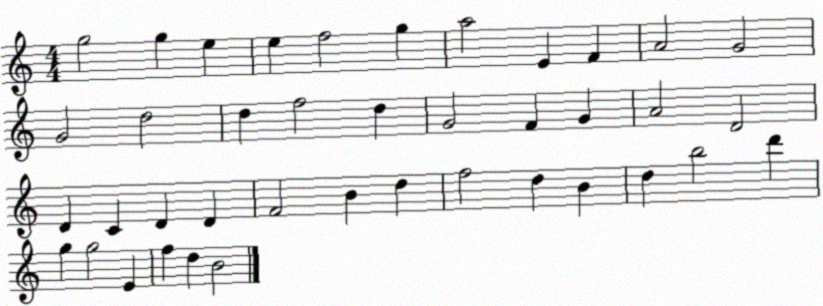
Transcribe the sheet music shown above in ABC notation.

X:1
T:
M:4/4
L:1/8
K:C
g4 g2 e2 | e2 f4 g2 | a4 E2 F2 | A4 G4 |
G4 d4 | d2 f4 d2 | G4 F2 G2 | A4 D4 |
D2 C2 D2 D2 | F4 B2 d2 | f4 d2 B2 | d2 b4 d'2 |
g2 g4 E2 | f2 d2 B4 |]